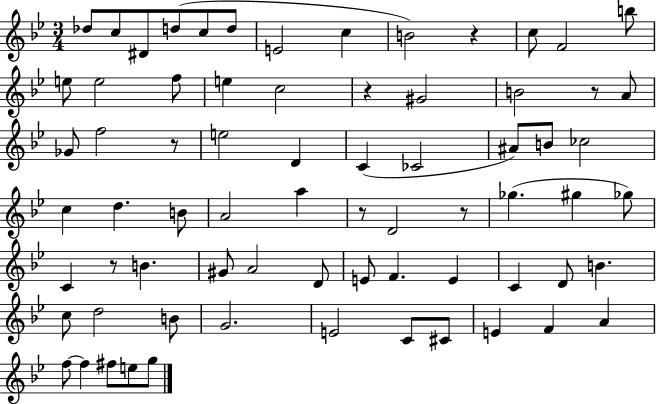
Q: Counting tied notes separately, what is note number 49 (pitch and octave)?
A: B4